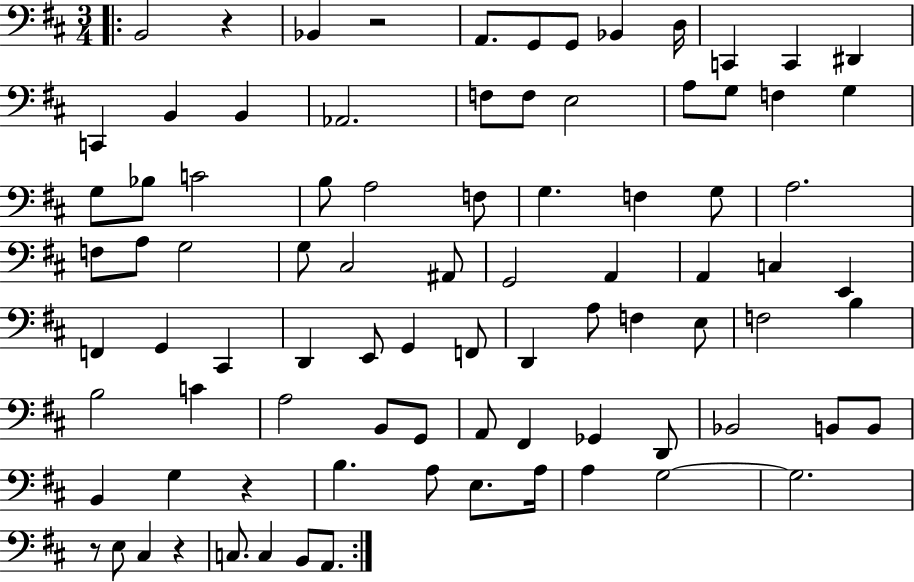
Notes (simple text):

B2/h R/q Bb2/q R/h A2/e. G2/e G2/e Bb2/q D3/s C2/q C2/q D#2/q C2/q B2/q B2/q Ab2/h. F3/e F3/e E3/h A3/e G3/e F3/q G3/q G3/e Bb3/e C4/h B3/e A3/h F3/e G3/q. F3/q G3/e A3/h. F3/e A3/e G3/h G3/e C#3/h A#2/e G2/h A2/q A2/q C3/q E2/q F2/q G2/q C#2/q D2/q E2/e G2/q F2/e D2/q A3/e F3/q E3/e F3/h B3/q B3/h C4/q A3/h B2/e G2/e A2/e F#2/q Gb2/q D2/e Bb2/h B2/e B2/e B2/q G3/q R/q B3/q. A3/e E3/e. A3/s A3/q G3/h G3/h. R/e E3/e C#3/q R/q C3/e. C3/q B2/e A2/e.